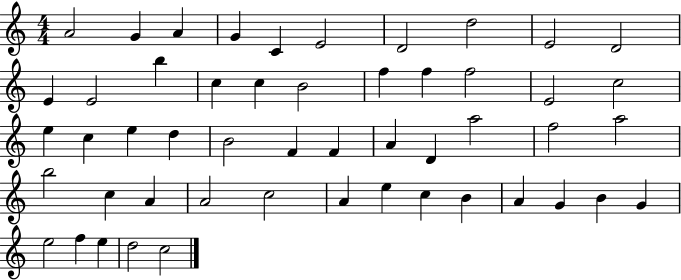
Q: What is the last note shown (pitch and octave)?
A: C5